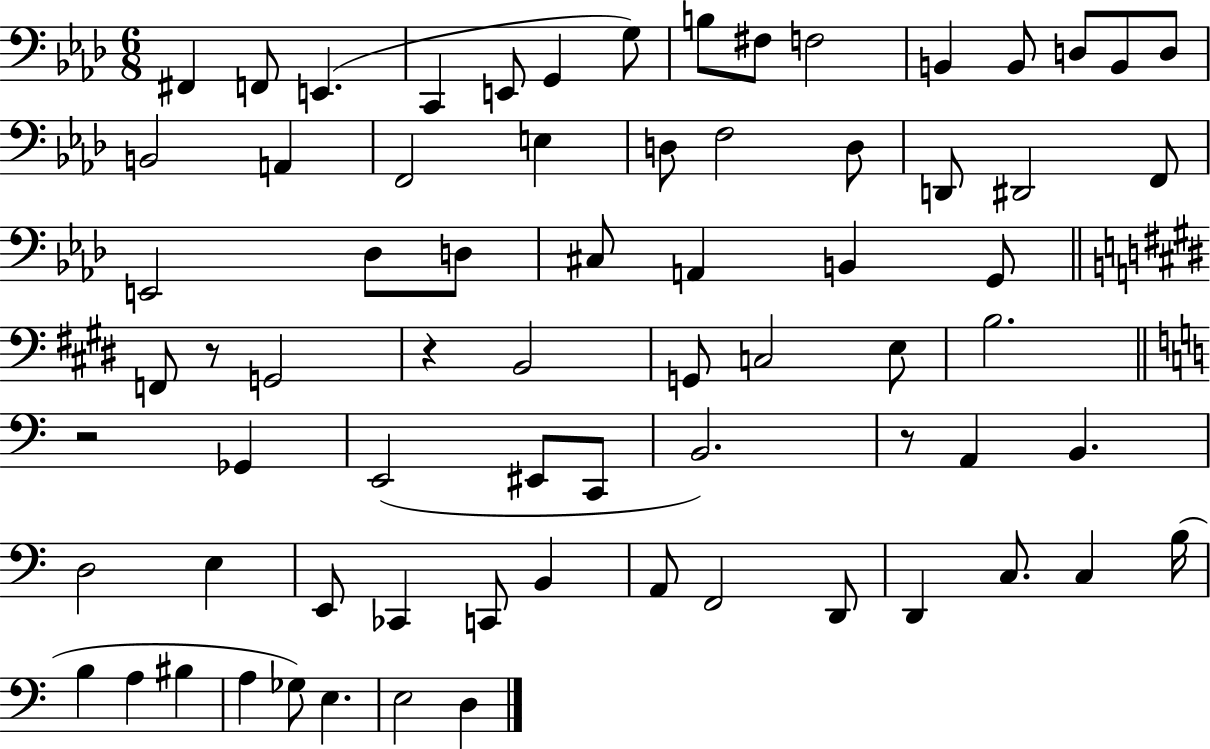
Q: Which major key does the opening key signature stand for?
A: Ab major